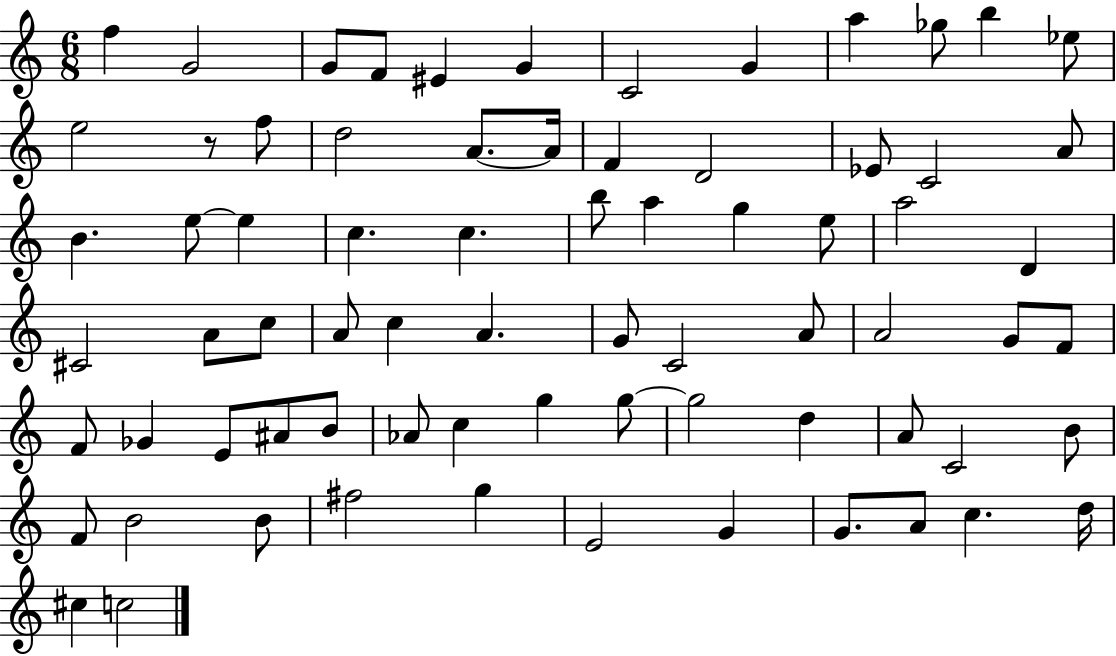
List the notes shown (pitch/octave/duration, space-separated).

F5/q G4/h G4/e F4/e E#4/q G4/q C4/h G4/q A5/q Gb5/e B5/q Eb5/e E5/h R/e F5/e D5/h A4/e. A4/s F4/q D4/h Eb4/e C4/h A4/e B4/q. E5/e E5/q C5/q. C5/q. B5/e A5/q G5/q E5/e A5/h D4/q C#4/h A4/e C5/e A4/e C5/q A4/q. G4/e C4/h A4/e A4/h G4/e F4/e F4/e Gb4/q E4/e A#4/e B4/e Ab4/e C5/q G5/q G5/e G5/h D5/q A4/e C4/h B4/e F4/e B4/h B4/e F#5/h G5/q E4/h G4/q G4/e. A4/e C5/q. D5/s C#5/q C5/h